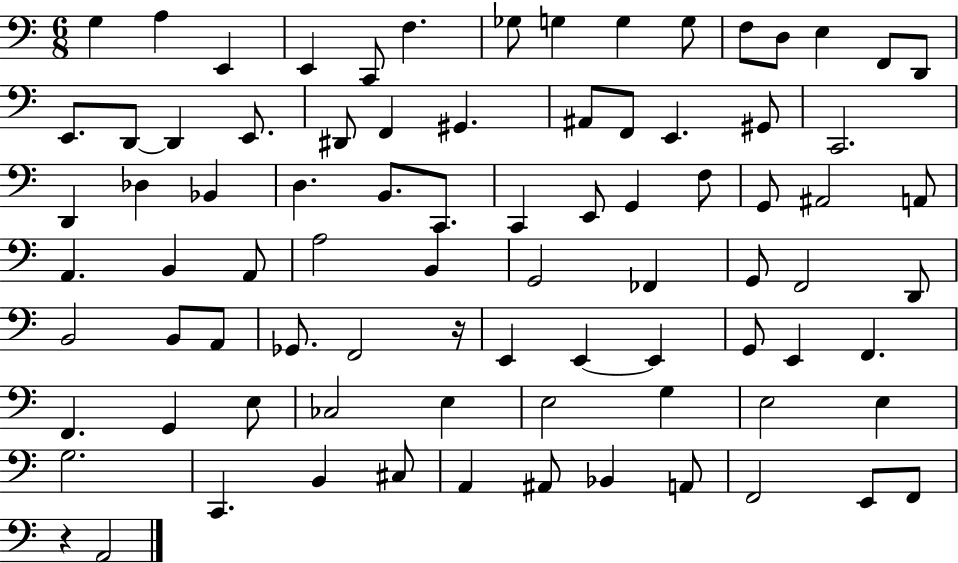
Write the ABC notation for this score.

X:1
T:
M:6/8
L:1/8
K:C clef=bass
G,2 A,2 E,,2 | E,,2 C,, F,3 | _G, =G,2 =G,2 =G, | F, D, E,2 F,, D,, |
E,,3/2 D,,- D,,2 E,,3/2 | ^D,, F,,2 ^G,,3 | ^A,, F,, E,,3 ^G,, | C,,6 |
D,,2 _D,2 _B,,2 | D,3 B,,3/2 C,,3/2 | C,,2 E,, G,,2 F, | G,, ^A,,4 =A,, |
A,,3 B,,2 A,, | A,4 B,,2 | G,,4 _F,,2 | G,, F,,4 D,, |
B,,4 B,, A,, | _G,,3/2 F,,4 z/2 | E,,2 E,,2- E,,2 | G,, E,,2 F,,3 |
F,,3 G,,2 E, | _C,4 E,2 | E,4 G,2 | E,4 E,2 |
G,6 | C,,3 B,,2 ^C, | A,,2 ^A,, _B,,2 =A,, | F,,4 E,, F,, |
z2 A,,4 |]